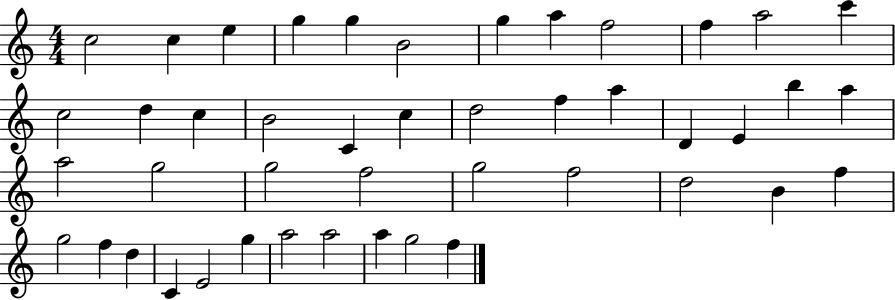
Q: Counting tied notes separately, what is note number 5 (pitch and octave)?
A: G5